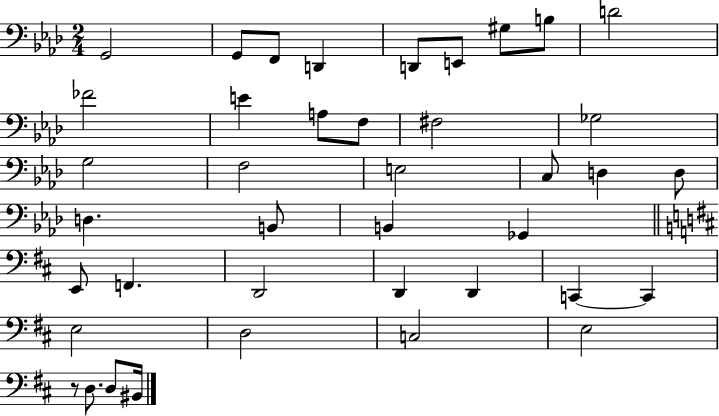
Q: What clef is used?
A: bass